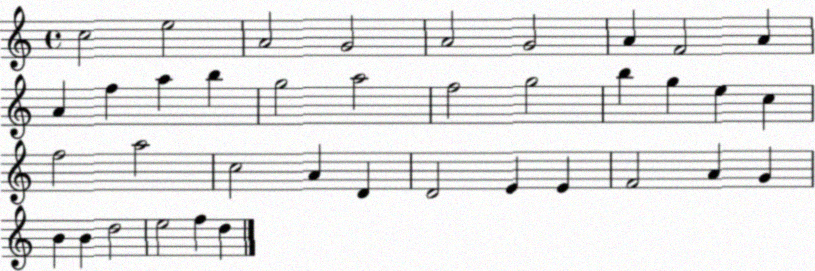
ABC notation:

X:1
T:
M:C
L:1/8
K:C
c4 e4 | A4 G4 | A4 G4 | A2 F4 A2 |
A2 f2 a2 b2 | g4 a4 | f4 g4 | b2 g2 e2 c2 |
f4 a4 | c4 A2 D2 | D4 E2 E2 | F4 A2 G2 |
B2 B2 d4 | e4 f2 d2 |]